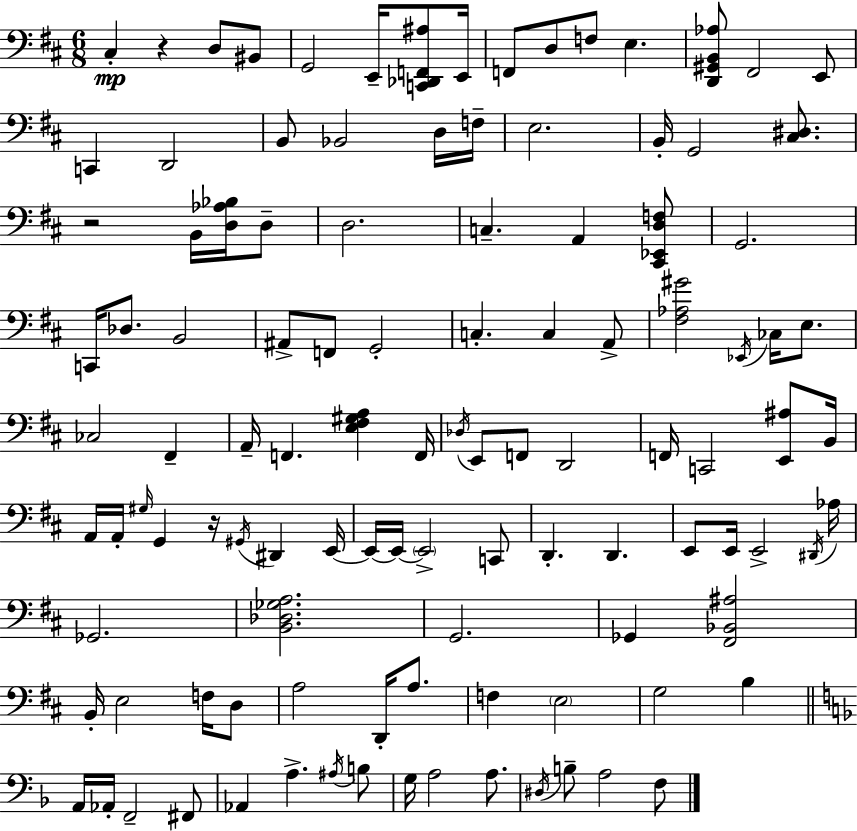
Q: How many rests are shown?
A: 3